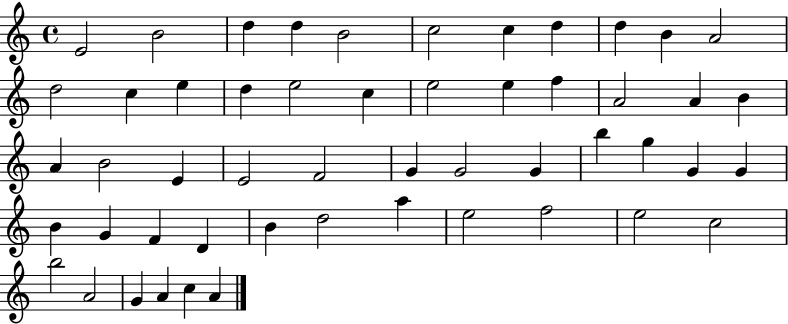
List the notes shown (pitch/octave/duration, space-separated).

E4/h B4/h D5/q D5/q B4/h C5/h C5/q D5/q D5/q B4/q A4/h D5/h C5/q E5/q D5/q E5/h C5/q E5/h E5/q F5/q A4/h A4/q B4/q A4/q B4/h E4/q E4/h F4/h G4/q G4/h G4/q B5/q G5/q G4/q G4/q B4/q G4/q F4/q D4/q B4/q D5/h A5/q E5/h F5/h E5/h C5/h B5/h A4/h G4/q A4/q C5/q A4/q